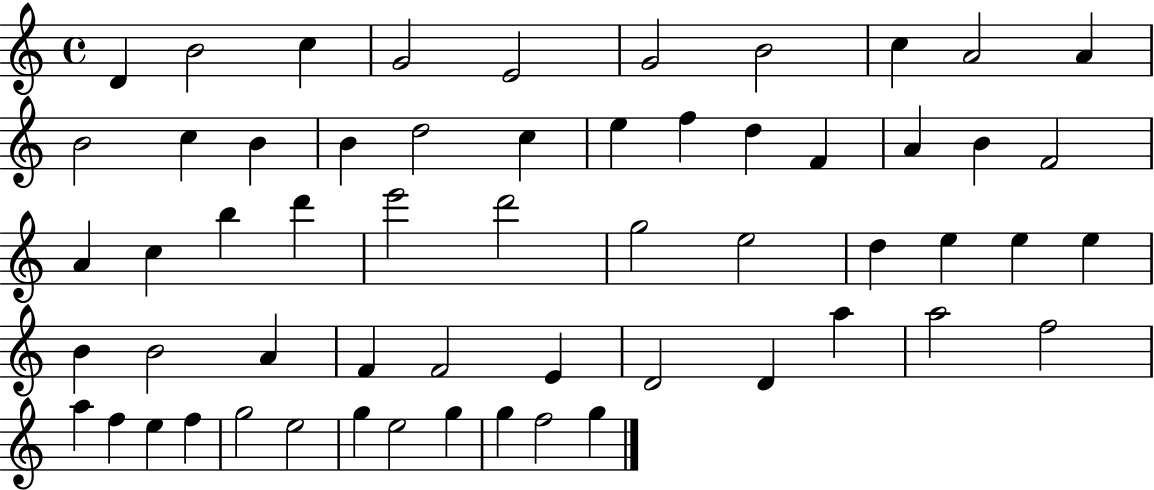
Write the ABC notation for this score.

X:1
T:
M:C
L:1/8
K:C
D2 B4 c2 | G4 E4 | G4 B4 | c2 A4 A2 |
B4 c2 B2 | B2 d4 c2 | e2 f2 d2 F2 | A2 B2 F4 |
A2 c2 b2 d'2 | e'4 d'4 | g4 e4 | d2 e2 e2 e2 |
B2 B4 A2 | F2 F4 E2 | D4 D2 a2 | a4 f4 |
a2 f2 e2 f2 | g4 e4 | g2 e4 g2 | g2 f4 g2 |]